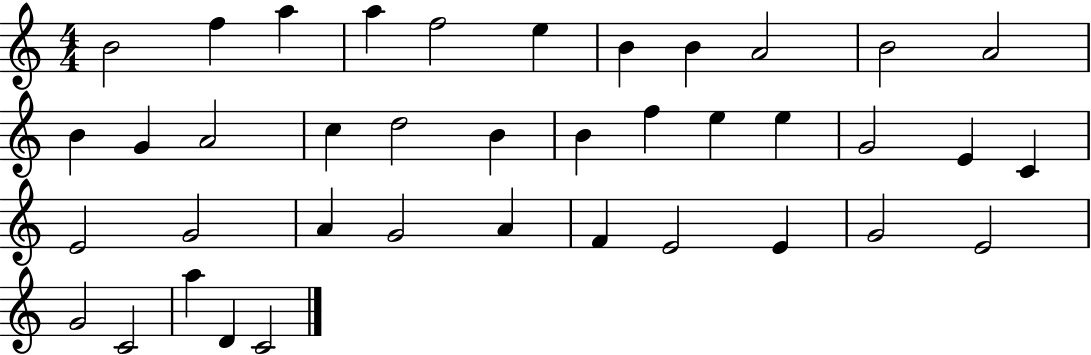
B4/h F5/q A5/q A5/q F5/h E5/q B4/q B4/q A4/h B4/h A4/h B4/q G4/q A4/h C5/q D5/h B4/q B4/q F5/q E5/q E5/q G4/h E4/q C4/q E4/h G4/h A4/q G4/h A4/q F4/q E4/h E4/q G4/h E4/h G4/h C4/h A5/q D4/q C4/h